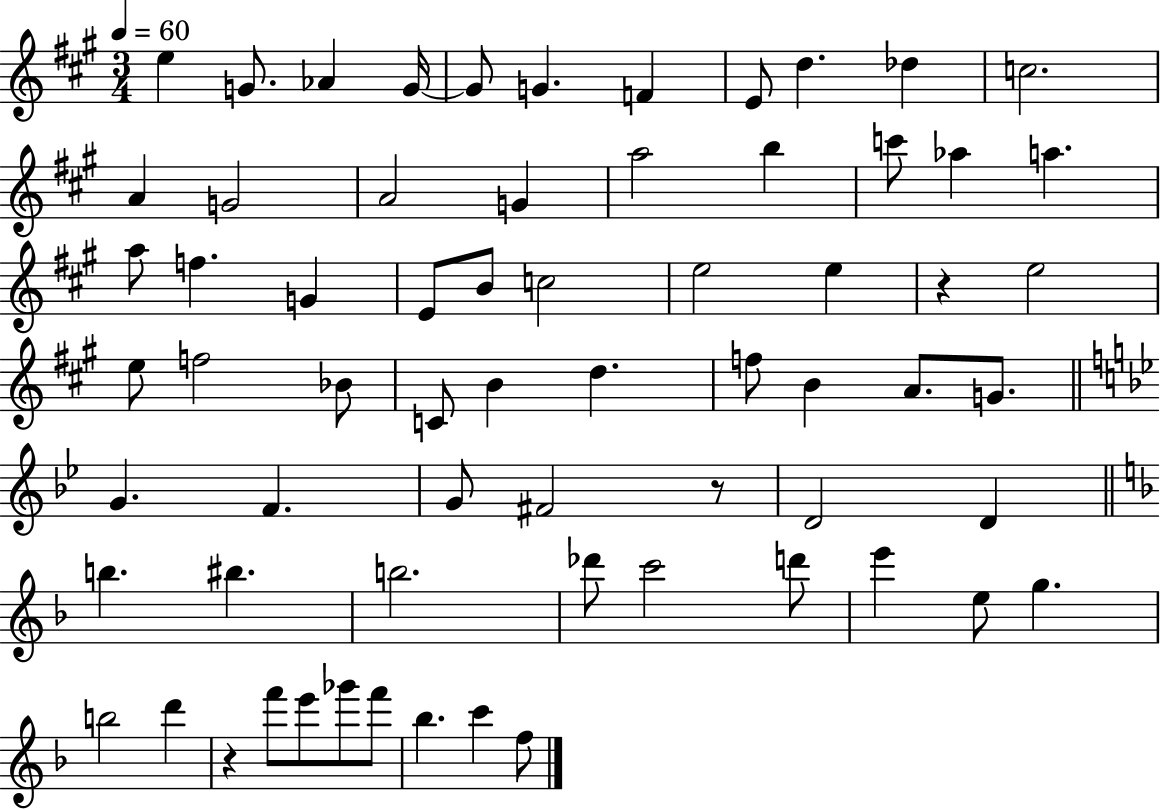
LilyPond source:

{
  \clef treble
  \numericTimeSignature
  \time 3/4
  \key a \major
  \tempo 4 = 60
  e''4 g'8. aes'4 g'16~ | g'8 g'4. f'4 | e'8 d''4. des''4 | c''2. | \break a'4 g'2 | a'2 g'4 | a''2 b''4 | c'''8 aes''4 a''4. | \break a''8 f''4. g'4 | e'8 b'8 c''2 | e''2 e''4 | r4 e''2 | \break e''8 f''2 bes'8 | c'8 b'4 d''4. | f''8 b'4 a'8. g'8. | \bar "||" \break \key g \minor g'4. f'4. | g'8 fis'2 r8 | d'2 d'4 | \bar "||" \break \key f \major b''4. bis''4. | b''2. | des'''8 c'''2 d'''8 | e'''4 e''8 g''4. | \break b''2 d'''4 | r4 f'''8 e'''8 ges'''8 f'''8 | bes''4. c'''4 f''8 | \bar "|."
}